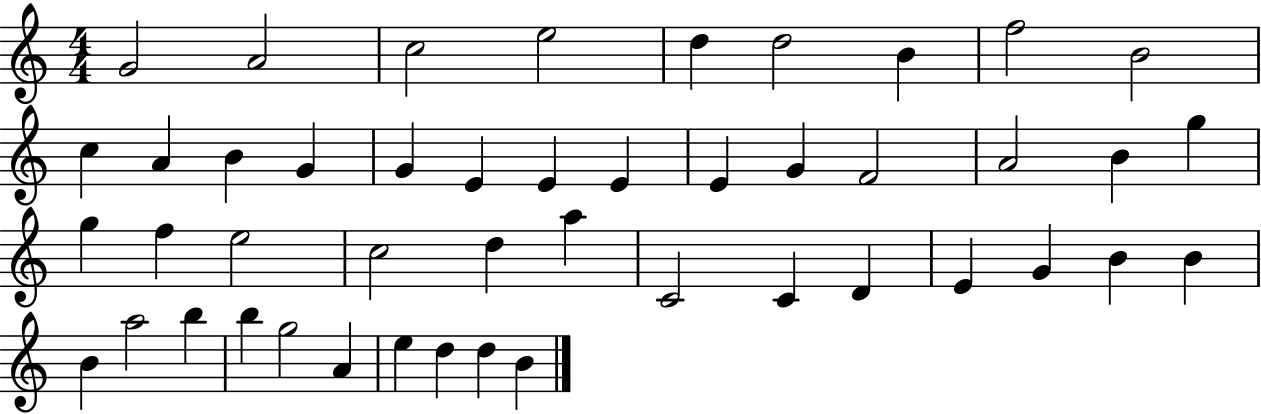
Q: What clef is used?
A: treble